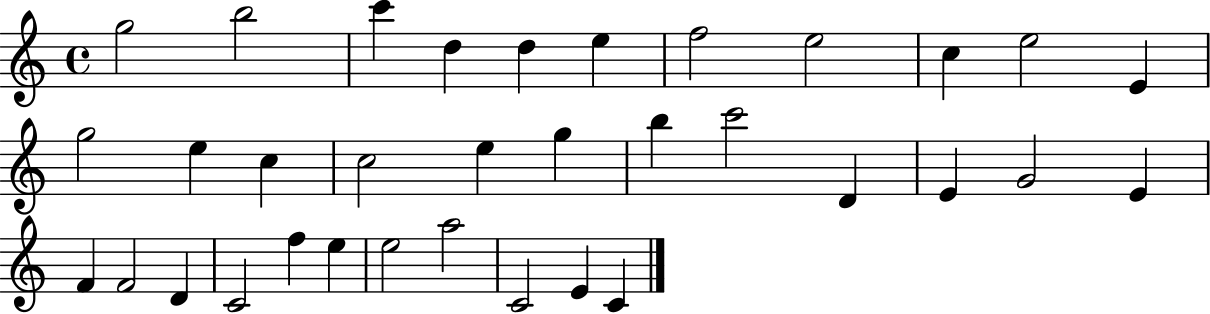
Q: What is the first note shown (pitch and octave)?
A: G5